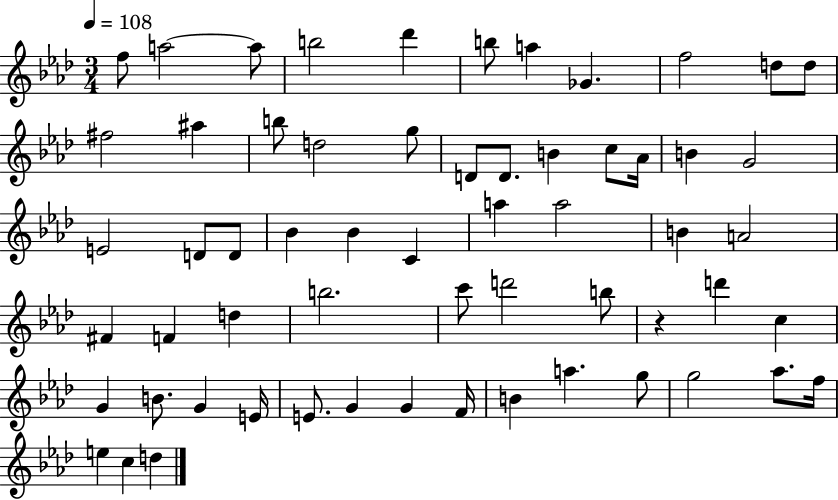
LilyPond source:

{
  \clef treble
  \numericTimeSignature
  \time 3/4
  \key aes \major
  \tempo 4 = 108
  f''8 a''2~ a''8 | b''2 des'''4 | b''8 a''4 ges'4. | f''2 d''8 d''8 | \break fis''2 ais''4 | b''8 d''2 g''8 | d'8 d'8. b'4 c''8 aes'16 | b'4 g'2 | \break e'2 d'8 d'8 | bes'4 bes'4 c'4 | a''4 a''2 | b'4 a'2 | \break fis'4 f'4 d''4 | b''2. | c'''8 d'''2 b''8 | r4 d'''4 c''4 | \break g'4 b'8. g'4 e'16 | e'8. g'4 g'4 f'16 | b'4 a''4. g''8 | g''2 aes''8. f''16 | \break e''4 c''4 d''4 | \bar "|."
}